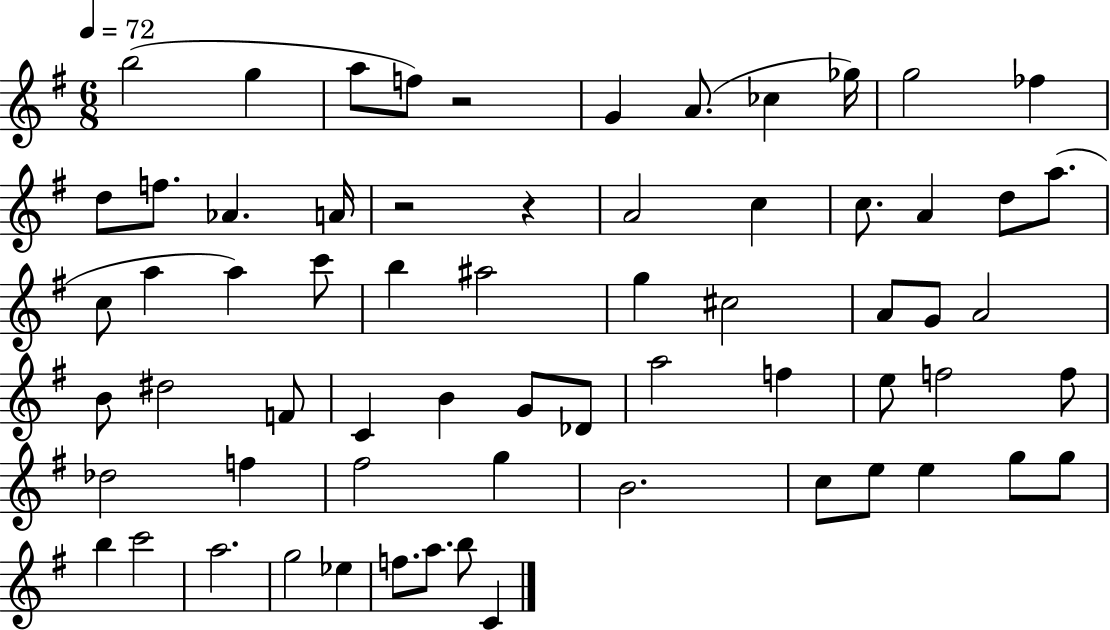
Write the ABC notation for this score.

X:1
T:
M:6/8
L:1/8
Q:1/4=72
K:G
(b4 g2 | a =f) z4 | G2 (A3/2 _c2 _g/2) | g4 _f2 |
d =f3/2 _A3 =A/2 | z4 z2 | A4 c2 | c3/2 A2 d (a3/2 |
c a2 a2) c' | b2 ^a4 | g2 ^c4 | A G A4 |
B ^d4 =F | C2 B2 G _D | a4 =f2 | e =f4 =f |
_d4 =f2 | f4 g2 | B6 | c e e2 g g |
b2 c'4 | a6 | g4 _e2 | =f3/2 a3/2 b C2 |]